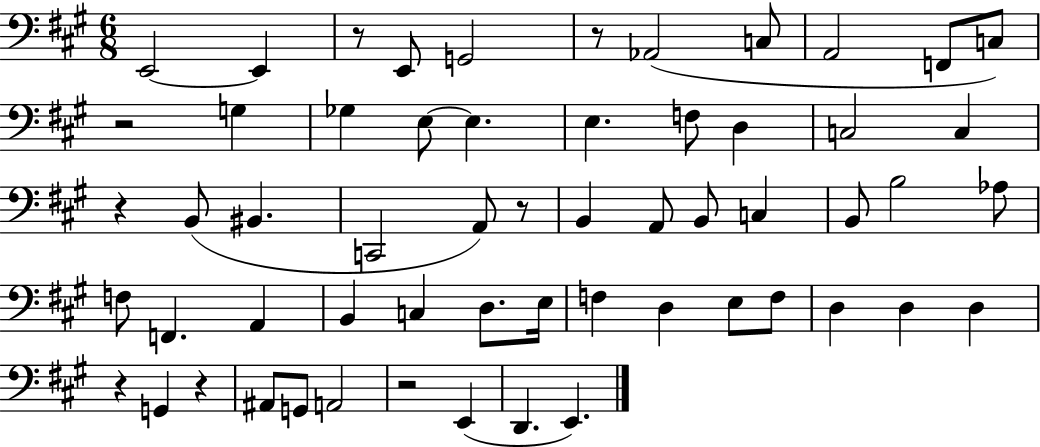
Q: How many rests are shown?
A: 8